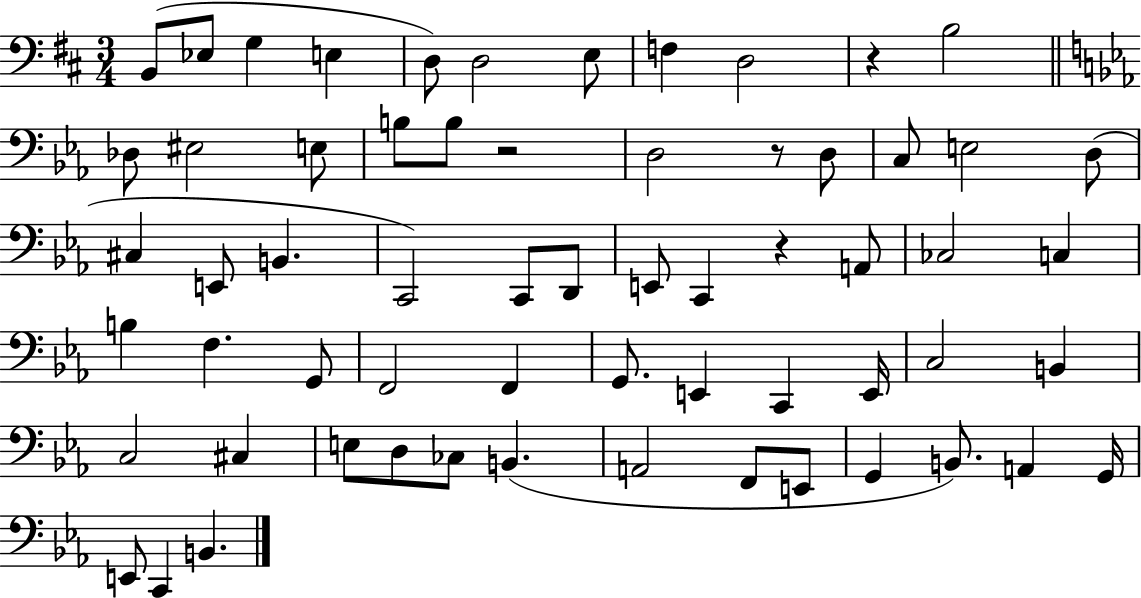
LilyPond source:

{
  \clef bass
  \numericTimeSignature
  \time 3/4
  \key d \major
  b,8( ees8 g4 e4 | d8) d2 e8 | f4 d2 | r4 b2 | \break \bar "||" \break \key c \minor des8 eis2 e8 | b8 b8 r2 | d2 r8 d8 | c8 e2 d8( | \break cis4 e,8 b,4. | c,2) c,8 d,8 | e,8 c,4 r4 a,8 | ces2 c4 | \break b4 f4. g,8 | f,2 f,4 | g,8. e,4 c,4 e,16 | c2 b,4 | \break c2 cis4 | e8 d8 ces8 b,4.( | a,2 f,8 e,8 | g,4 b,8.) a,4 g,16 | \break e,8 c,4 b,4. | \bar "|."
}